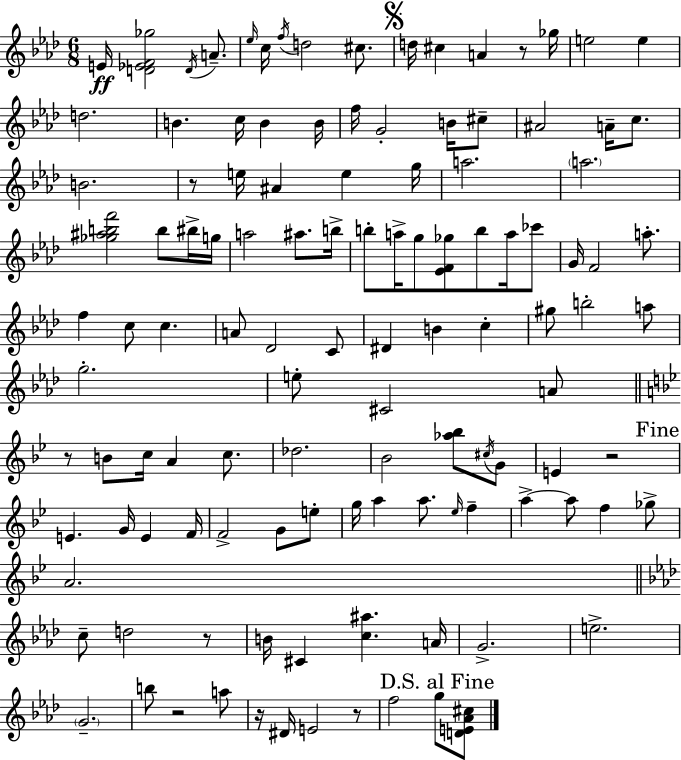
{
  \clef treble
  \numericTimeSignature
  \time 6/8
  \key f \minor
  e'16\ff <d' ees' f' ges''>2 \acciaccatura { d'16 } a'8.-- | \grace { ees''16 } c''16 \acciaccatura { f''16 } d''2 cis''8. | \mark \markup { \musicglyph "scripts.segno" } d''16 cis''4 a'4 r8 ges''16 | e''2 e''4 | \break d''2. | b'4. c''16 b'4 b'16 | f''16 g'2-. b'16 cis''8-- | ais'2 a'16-- c''8. | \break b'2. | r8 e''16 ais'4 e''4 g''16 | a''2. | \parenthesize a''2. | \break <ges'' ais'' b'' f'''>2 b''8 bis''16-> g''16 | a''2 ais''8. b''16-> | b''8-. a''16-> g''8 <ees' f' ges''>8 b''8 a''16 ces'''8 | g'16 f'2 a''8.-. | \break f''4 c''8 c''4. | a'8 des'2 c'8 | dis'4 b'4 c''4-. | gis''8 b''2-. a''8 | \break g''2.-. | e''8-. cis'2 a'8 | \bar "||" \break \key bes \major r8 b'8 c''16 a'4 c''8. | des''2. | bes'2 <aes'' bes''>8 \acciaccatura { cis''16 } g'8 | e'4 r2 | \break \once \override Score.RehearsalMark.break-visibility = #begin-of-line-invisible \once \override Score.RehearsalMark.self-alignment-X = #RIGHT \mark "Fine" e'4. g'16 e'4 f'16 | f'2-> g'8 e''8-. | g''16 a''4 a''8. \grace { ees''16 } f''4-- | a''4->~ a''8 f''4 ges''8-> | \break a'2. | \bar "||" \break \key aes \major c''8-- d''2 r8 | b'16 cis'4 <c'' ais''>4. a'16 | g'2.-> | e''2.-> | \break \parenthesize g'2.-- | b''8 r2 a''8 | r16 dis'16 e'2 r8 | f''2 g''8 <d' e' aes' cis''>8 | \break \once \override Score.RehearsalMark.break-visibility = #begin-of-line-invisible \once \override Score.RehearsalMark.self-alignment-X = #RIGHT \mark "D.S. al Fine" \bar "|."
}